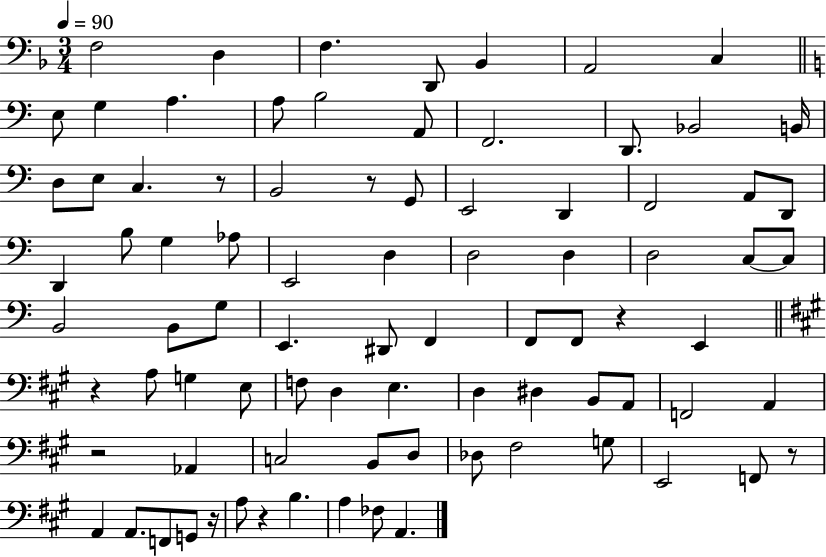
F3/h D3/q F3/q. D2/e Bb2/q A2/h C3/q E3/e G3/q A3/q. A3/e B3/h A2/e F2/h. D2/e. Bb2/h B2/s D3/e E3/e C3/q. R/e B2/h R/e G2/e E2/h D2/q F2/h A2/e D2/e D2/q B3/e G3/q Ab3/e E2/h D3/q D3/h D3/q D3/h C3/e C3/e B2/h B2/e G3/e E2/q. D#2/e F2/q F2/e F2/e R/q E2/q R/q A3/e G3/q E3/e F3/e D3/q E3/q. D3/q D#3/q B2/e A2/e F2/h A2/q R/h Ab2/q C3/h B2/e D3/e Db3/e F#3/h G3/e E2/h F2/e R/e A2/q A2/e. F2/e G2/e R/s A3/e R/q B3/q. A3/q Fb3/e A2/q.